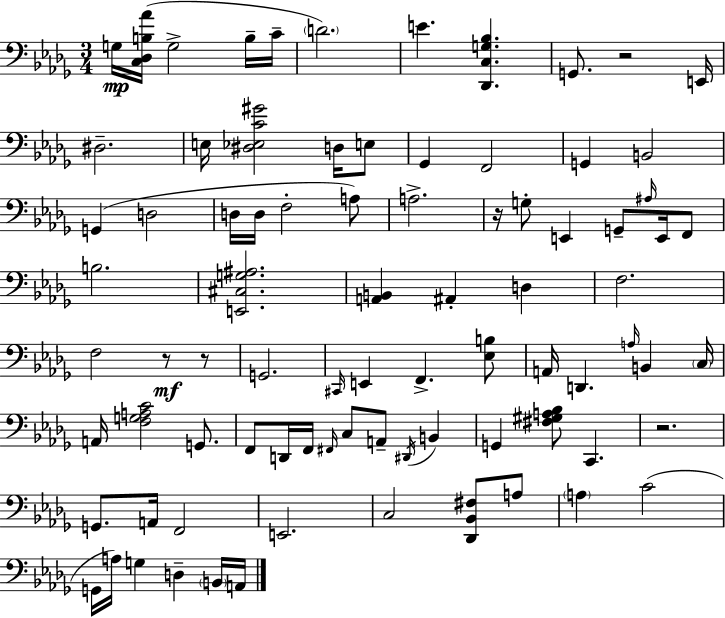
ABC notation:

X:1
T:
M:3/4
L:1/8
K:Bbm clef=bass
!mp!=G,/2 ([C,D,=B,A]/2 !accent!=G,4 !tenuto!=B,/2 !tenuto!C/2 | =D6) | =E3 [D,,C,=G,B,]3 | =G,,3/2 z4 =E,,/2 |
!tenuto!^D,6 | =E,/2 [^D,_E,C^G]4 =D,/2 =E, | G,,2 F,,4 | =G,,2 =B,,4 |
(=G,,2 =D,4 | =D,/2 =D,/2 .F,4 =A,) | !accent!=A,6 | z/2 .=G, =E,,2 !tenuto!=G,, {^A,/2} =E,,/2 F,, |
=B,6 | [=E,,^C,=G,^A,]6 | [=A,,=B,,]2 .^A,,2 =D,2 | F,6 |
F,4 !mf!z z | =G,,6 | {^C,,/2} =E,,2 !accent!F,,3 [_E,=B,] | =A,,/2 =D,,3 {=A,/2} =B,,2 C,/2 |
=A,,/2 [F,=G,=A,C]4 =G,,3/2 | F,, =D,,/2 F,,/2 {^F,,/2} C, !tenuto!=A,, {/^D,,/2} =B,,2 | =G,,2 [^F,^G,=A,B,] C,,3 | z6 |
=G,,3/2 =A,,/2 F,,4 | =E,,6 | C,4 [D,,B,,^F,] =A, | =A,2 (C4 |
=G,,/2 =A,/2) =G,2 !tenuto!=D,2 =B,,/2 =A,,/2 |]